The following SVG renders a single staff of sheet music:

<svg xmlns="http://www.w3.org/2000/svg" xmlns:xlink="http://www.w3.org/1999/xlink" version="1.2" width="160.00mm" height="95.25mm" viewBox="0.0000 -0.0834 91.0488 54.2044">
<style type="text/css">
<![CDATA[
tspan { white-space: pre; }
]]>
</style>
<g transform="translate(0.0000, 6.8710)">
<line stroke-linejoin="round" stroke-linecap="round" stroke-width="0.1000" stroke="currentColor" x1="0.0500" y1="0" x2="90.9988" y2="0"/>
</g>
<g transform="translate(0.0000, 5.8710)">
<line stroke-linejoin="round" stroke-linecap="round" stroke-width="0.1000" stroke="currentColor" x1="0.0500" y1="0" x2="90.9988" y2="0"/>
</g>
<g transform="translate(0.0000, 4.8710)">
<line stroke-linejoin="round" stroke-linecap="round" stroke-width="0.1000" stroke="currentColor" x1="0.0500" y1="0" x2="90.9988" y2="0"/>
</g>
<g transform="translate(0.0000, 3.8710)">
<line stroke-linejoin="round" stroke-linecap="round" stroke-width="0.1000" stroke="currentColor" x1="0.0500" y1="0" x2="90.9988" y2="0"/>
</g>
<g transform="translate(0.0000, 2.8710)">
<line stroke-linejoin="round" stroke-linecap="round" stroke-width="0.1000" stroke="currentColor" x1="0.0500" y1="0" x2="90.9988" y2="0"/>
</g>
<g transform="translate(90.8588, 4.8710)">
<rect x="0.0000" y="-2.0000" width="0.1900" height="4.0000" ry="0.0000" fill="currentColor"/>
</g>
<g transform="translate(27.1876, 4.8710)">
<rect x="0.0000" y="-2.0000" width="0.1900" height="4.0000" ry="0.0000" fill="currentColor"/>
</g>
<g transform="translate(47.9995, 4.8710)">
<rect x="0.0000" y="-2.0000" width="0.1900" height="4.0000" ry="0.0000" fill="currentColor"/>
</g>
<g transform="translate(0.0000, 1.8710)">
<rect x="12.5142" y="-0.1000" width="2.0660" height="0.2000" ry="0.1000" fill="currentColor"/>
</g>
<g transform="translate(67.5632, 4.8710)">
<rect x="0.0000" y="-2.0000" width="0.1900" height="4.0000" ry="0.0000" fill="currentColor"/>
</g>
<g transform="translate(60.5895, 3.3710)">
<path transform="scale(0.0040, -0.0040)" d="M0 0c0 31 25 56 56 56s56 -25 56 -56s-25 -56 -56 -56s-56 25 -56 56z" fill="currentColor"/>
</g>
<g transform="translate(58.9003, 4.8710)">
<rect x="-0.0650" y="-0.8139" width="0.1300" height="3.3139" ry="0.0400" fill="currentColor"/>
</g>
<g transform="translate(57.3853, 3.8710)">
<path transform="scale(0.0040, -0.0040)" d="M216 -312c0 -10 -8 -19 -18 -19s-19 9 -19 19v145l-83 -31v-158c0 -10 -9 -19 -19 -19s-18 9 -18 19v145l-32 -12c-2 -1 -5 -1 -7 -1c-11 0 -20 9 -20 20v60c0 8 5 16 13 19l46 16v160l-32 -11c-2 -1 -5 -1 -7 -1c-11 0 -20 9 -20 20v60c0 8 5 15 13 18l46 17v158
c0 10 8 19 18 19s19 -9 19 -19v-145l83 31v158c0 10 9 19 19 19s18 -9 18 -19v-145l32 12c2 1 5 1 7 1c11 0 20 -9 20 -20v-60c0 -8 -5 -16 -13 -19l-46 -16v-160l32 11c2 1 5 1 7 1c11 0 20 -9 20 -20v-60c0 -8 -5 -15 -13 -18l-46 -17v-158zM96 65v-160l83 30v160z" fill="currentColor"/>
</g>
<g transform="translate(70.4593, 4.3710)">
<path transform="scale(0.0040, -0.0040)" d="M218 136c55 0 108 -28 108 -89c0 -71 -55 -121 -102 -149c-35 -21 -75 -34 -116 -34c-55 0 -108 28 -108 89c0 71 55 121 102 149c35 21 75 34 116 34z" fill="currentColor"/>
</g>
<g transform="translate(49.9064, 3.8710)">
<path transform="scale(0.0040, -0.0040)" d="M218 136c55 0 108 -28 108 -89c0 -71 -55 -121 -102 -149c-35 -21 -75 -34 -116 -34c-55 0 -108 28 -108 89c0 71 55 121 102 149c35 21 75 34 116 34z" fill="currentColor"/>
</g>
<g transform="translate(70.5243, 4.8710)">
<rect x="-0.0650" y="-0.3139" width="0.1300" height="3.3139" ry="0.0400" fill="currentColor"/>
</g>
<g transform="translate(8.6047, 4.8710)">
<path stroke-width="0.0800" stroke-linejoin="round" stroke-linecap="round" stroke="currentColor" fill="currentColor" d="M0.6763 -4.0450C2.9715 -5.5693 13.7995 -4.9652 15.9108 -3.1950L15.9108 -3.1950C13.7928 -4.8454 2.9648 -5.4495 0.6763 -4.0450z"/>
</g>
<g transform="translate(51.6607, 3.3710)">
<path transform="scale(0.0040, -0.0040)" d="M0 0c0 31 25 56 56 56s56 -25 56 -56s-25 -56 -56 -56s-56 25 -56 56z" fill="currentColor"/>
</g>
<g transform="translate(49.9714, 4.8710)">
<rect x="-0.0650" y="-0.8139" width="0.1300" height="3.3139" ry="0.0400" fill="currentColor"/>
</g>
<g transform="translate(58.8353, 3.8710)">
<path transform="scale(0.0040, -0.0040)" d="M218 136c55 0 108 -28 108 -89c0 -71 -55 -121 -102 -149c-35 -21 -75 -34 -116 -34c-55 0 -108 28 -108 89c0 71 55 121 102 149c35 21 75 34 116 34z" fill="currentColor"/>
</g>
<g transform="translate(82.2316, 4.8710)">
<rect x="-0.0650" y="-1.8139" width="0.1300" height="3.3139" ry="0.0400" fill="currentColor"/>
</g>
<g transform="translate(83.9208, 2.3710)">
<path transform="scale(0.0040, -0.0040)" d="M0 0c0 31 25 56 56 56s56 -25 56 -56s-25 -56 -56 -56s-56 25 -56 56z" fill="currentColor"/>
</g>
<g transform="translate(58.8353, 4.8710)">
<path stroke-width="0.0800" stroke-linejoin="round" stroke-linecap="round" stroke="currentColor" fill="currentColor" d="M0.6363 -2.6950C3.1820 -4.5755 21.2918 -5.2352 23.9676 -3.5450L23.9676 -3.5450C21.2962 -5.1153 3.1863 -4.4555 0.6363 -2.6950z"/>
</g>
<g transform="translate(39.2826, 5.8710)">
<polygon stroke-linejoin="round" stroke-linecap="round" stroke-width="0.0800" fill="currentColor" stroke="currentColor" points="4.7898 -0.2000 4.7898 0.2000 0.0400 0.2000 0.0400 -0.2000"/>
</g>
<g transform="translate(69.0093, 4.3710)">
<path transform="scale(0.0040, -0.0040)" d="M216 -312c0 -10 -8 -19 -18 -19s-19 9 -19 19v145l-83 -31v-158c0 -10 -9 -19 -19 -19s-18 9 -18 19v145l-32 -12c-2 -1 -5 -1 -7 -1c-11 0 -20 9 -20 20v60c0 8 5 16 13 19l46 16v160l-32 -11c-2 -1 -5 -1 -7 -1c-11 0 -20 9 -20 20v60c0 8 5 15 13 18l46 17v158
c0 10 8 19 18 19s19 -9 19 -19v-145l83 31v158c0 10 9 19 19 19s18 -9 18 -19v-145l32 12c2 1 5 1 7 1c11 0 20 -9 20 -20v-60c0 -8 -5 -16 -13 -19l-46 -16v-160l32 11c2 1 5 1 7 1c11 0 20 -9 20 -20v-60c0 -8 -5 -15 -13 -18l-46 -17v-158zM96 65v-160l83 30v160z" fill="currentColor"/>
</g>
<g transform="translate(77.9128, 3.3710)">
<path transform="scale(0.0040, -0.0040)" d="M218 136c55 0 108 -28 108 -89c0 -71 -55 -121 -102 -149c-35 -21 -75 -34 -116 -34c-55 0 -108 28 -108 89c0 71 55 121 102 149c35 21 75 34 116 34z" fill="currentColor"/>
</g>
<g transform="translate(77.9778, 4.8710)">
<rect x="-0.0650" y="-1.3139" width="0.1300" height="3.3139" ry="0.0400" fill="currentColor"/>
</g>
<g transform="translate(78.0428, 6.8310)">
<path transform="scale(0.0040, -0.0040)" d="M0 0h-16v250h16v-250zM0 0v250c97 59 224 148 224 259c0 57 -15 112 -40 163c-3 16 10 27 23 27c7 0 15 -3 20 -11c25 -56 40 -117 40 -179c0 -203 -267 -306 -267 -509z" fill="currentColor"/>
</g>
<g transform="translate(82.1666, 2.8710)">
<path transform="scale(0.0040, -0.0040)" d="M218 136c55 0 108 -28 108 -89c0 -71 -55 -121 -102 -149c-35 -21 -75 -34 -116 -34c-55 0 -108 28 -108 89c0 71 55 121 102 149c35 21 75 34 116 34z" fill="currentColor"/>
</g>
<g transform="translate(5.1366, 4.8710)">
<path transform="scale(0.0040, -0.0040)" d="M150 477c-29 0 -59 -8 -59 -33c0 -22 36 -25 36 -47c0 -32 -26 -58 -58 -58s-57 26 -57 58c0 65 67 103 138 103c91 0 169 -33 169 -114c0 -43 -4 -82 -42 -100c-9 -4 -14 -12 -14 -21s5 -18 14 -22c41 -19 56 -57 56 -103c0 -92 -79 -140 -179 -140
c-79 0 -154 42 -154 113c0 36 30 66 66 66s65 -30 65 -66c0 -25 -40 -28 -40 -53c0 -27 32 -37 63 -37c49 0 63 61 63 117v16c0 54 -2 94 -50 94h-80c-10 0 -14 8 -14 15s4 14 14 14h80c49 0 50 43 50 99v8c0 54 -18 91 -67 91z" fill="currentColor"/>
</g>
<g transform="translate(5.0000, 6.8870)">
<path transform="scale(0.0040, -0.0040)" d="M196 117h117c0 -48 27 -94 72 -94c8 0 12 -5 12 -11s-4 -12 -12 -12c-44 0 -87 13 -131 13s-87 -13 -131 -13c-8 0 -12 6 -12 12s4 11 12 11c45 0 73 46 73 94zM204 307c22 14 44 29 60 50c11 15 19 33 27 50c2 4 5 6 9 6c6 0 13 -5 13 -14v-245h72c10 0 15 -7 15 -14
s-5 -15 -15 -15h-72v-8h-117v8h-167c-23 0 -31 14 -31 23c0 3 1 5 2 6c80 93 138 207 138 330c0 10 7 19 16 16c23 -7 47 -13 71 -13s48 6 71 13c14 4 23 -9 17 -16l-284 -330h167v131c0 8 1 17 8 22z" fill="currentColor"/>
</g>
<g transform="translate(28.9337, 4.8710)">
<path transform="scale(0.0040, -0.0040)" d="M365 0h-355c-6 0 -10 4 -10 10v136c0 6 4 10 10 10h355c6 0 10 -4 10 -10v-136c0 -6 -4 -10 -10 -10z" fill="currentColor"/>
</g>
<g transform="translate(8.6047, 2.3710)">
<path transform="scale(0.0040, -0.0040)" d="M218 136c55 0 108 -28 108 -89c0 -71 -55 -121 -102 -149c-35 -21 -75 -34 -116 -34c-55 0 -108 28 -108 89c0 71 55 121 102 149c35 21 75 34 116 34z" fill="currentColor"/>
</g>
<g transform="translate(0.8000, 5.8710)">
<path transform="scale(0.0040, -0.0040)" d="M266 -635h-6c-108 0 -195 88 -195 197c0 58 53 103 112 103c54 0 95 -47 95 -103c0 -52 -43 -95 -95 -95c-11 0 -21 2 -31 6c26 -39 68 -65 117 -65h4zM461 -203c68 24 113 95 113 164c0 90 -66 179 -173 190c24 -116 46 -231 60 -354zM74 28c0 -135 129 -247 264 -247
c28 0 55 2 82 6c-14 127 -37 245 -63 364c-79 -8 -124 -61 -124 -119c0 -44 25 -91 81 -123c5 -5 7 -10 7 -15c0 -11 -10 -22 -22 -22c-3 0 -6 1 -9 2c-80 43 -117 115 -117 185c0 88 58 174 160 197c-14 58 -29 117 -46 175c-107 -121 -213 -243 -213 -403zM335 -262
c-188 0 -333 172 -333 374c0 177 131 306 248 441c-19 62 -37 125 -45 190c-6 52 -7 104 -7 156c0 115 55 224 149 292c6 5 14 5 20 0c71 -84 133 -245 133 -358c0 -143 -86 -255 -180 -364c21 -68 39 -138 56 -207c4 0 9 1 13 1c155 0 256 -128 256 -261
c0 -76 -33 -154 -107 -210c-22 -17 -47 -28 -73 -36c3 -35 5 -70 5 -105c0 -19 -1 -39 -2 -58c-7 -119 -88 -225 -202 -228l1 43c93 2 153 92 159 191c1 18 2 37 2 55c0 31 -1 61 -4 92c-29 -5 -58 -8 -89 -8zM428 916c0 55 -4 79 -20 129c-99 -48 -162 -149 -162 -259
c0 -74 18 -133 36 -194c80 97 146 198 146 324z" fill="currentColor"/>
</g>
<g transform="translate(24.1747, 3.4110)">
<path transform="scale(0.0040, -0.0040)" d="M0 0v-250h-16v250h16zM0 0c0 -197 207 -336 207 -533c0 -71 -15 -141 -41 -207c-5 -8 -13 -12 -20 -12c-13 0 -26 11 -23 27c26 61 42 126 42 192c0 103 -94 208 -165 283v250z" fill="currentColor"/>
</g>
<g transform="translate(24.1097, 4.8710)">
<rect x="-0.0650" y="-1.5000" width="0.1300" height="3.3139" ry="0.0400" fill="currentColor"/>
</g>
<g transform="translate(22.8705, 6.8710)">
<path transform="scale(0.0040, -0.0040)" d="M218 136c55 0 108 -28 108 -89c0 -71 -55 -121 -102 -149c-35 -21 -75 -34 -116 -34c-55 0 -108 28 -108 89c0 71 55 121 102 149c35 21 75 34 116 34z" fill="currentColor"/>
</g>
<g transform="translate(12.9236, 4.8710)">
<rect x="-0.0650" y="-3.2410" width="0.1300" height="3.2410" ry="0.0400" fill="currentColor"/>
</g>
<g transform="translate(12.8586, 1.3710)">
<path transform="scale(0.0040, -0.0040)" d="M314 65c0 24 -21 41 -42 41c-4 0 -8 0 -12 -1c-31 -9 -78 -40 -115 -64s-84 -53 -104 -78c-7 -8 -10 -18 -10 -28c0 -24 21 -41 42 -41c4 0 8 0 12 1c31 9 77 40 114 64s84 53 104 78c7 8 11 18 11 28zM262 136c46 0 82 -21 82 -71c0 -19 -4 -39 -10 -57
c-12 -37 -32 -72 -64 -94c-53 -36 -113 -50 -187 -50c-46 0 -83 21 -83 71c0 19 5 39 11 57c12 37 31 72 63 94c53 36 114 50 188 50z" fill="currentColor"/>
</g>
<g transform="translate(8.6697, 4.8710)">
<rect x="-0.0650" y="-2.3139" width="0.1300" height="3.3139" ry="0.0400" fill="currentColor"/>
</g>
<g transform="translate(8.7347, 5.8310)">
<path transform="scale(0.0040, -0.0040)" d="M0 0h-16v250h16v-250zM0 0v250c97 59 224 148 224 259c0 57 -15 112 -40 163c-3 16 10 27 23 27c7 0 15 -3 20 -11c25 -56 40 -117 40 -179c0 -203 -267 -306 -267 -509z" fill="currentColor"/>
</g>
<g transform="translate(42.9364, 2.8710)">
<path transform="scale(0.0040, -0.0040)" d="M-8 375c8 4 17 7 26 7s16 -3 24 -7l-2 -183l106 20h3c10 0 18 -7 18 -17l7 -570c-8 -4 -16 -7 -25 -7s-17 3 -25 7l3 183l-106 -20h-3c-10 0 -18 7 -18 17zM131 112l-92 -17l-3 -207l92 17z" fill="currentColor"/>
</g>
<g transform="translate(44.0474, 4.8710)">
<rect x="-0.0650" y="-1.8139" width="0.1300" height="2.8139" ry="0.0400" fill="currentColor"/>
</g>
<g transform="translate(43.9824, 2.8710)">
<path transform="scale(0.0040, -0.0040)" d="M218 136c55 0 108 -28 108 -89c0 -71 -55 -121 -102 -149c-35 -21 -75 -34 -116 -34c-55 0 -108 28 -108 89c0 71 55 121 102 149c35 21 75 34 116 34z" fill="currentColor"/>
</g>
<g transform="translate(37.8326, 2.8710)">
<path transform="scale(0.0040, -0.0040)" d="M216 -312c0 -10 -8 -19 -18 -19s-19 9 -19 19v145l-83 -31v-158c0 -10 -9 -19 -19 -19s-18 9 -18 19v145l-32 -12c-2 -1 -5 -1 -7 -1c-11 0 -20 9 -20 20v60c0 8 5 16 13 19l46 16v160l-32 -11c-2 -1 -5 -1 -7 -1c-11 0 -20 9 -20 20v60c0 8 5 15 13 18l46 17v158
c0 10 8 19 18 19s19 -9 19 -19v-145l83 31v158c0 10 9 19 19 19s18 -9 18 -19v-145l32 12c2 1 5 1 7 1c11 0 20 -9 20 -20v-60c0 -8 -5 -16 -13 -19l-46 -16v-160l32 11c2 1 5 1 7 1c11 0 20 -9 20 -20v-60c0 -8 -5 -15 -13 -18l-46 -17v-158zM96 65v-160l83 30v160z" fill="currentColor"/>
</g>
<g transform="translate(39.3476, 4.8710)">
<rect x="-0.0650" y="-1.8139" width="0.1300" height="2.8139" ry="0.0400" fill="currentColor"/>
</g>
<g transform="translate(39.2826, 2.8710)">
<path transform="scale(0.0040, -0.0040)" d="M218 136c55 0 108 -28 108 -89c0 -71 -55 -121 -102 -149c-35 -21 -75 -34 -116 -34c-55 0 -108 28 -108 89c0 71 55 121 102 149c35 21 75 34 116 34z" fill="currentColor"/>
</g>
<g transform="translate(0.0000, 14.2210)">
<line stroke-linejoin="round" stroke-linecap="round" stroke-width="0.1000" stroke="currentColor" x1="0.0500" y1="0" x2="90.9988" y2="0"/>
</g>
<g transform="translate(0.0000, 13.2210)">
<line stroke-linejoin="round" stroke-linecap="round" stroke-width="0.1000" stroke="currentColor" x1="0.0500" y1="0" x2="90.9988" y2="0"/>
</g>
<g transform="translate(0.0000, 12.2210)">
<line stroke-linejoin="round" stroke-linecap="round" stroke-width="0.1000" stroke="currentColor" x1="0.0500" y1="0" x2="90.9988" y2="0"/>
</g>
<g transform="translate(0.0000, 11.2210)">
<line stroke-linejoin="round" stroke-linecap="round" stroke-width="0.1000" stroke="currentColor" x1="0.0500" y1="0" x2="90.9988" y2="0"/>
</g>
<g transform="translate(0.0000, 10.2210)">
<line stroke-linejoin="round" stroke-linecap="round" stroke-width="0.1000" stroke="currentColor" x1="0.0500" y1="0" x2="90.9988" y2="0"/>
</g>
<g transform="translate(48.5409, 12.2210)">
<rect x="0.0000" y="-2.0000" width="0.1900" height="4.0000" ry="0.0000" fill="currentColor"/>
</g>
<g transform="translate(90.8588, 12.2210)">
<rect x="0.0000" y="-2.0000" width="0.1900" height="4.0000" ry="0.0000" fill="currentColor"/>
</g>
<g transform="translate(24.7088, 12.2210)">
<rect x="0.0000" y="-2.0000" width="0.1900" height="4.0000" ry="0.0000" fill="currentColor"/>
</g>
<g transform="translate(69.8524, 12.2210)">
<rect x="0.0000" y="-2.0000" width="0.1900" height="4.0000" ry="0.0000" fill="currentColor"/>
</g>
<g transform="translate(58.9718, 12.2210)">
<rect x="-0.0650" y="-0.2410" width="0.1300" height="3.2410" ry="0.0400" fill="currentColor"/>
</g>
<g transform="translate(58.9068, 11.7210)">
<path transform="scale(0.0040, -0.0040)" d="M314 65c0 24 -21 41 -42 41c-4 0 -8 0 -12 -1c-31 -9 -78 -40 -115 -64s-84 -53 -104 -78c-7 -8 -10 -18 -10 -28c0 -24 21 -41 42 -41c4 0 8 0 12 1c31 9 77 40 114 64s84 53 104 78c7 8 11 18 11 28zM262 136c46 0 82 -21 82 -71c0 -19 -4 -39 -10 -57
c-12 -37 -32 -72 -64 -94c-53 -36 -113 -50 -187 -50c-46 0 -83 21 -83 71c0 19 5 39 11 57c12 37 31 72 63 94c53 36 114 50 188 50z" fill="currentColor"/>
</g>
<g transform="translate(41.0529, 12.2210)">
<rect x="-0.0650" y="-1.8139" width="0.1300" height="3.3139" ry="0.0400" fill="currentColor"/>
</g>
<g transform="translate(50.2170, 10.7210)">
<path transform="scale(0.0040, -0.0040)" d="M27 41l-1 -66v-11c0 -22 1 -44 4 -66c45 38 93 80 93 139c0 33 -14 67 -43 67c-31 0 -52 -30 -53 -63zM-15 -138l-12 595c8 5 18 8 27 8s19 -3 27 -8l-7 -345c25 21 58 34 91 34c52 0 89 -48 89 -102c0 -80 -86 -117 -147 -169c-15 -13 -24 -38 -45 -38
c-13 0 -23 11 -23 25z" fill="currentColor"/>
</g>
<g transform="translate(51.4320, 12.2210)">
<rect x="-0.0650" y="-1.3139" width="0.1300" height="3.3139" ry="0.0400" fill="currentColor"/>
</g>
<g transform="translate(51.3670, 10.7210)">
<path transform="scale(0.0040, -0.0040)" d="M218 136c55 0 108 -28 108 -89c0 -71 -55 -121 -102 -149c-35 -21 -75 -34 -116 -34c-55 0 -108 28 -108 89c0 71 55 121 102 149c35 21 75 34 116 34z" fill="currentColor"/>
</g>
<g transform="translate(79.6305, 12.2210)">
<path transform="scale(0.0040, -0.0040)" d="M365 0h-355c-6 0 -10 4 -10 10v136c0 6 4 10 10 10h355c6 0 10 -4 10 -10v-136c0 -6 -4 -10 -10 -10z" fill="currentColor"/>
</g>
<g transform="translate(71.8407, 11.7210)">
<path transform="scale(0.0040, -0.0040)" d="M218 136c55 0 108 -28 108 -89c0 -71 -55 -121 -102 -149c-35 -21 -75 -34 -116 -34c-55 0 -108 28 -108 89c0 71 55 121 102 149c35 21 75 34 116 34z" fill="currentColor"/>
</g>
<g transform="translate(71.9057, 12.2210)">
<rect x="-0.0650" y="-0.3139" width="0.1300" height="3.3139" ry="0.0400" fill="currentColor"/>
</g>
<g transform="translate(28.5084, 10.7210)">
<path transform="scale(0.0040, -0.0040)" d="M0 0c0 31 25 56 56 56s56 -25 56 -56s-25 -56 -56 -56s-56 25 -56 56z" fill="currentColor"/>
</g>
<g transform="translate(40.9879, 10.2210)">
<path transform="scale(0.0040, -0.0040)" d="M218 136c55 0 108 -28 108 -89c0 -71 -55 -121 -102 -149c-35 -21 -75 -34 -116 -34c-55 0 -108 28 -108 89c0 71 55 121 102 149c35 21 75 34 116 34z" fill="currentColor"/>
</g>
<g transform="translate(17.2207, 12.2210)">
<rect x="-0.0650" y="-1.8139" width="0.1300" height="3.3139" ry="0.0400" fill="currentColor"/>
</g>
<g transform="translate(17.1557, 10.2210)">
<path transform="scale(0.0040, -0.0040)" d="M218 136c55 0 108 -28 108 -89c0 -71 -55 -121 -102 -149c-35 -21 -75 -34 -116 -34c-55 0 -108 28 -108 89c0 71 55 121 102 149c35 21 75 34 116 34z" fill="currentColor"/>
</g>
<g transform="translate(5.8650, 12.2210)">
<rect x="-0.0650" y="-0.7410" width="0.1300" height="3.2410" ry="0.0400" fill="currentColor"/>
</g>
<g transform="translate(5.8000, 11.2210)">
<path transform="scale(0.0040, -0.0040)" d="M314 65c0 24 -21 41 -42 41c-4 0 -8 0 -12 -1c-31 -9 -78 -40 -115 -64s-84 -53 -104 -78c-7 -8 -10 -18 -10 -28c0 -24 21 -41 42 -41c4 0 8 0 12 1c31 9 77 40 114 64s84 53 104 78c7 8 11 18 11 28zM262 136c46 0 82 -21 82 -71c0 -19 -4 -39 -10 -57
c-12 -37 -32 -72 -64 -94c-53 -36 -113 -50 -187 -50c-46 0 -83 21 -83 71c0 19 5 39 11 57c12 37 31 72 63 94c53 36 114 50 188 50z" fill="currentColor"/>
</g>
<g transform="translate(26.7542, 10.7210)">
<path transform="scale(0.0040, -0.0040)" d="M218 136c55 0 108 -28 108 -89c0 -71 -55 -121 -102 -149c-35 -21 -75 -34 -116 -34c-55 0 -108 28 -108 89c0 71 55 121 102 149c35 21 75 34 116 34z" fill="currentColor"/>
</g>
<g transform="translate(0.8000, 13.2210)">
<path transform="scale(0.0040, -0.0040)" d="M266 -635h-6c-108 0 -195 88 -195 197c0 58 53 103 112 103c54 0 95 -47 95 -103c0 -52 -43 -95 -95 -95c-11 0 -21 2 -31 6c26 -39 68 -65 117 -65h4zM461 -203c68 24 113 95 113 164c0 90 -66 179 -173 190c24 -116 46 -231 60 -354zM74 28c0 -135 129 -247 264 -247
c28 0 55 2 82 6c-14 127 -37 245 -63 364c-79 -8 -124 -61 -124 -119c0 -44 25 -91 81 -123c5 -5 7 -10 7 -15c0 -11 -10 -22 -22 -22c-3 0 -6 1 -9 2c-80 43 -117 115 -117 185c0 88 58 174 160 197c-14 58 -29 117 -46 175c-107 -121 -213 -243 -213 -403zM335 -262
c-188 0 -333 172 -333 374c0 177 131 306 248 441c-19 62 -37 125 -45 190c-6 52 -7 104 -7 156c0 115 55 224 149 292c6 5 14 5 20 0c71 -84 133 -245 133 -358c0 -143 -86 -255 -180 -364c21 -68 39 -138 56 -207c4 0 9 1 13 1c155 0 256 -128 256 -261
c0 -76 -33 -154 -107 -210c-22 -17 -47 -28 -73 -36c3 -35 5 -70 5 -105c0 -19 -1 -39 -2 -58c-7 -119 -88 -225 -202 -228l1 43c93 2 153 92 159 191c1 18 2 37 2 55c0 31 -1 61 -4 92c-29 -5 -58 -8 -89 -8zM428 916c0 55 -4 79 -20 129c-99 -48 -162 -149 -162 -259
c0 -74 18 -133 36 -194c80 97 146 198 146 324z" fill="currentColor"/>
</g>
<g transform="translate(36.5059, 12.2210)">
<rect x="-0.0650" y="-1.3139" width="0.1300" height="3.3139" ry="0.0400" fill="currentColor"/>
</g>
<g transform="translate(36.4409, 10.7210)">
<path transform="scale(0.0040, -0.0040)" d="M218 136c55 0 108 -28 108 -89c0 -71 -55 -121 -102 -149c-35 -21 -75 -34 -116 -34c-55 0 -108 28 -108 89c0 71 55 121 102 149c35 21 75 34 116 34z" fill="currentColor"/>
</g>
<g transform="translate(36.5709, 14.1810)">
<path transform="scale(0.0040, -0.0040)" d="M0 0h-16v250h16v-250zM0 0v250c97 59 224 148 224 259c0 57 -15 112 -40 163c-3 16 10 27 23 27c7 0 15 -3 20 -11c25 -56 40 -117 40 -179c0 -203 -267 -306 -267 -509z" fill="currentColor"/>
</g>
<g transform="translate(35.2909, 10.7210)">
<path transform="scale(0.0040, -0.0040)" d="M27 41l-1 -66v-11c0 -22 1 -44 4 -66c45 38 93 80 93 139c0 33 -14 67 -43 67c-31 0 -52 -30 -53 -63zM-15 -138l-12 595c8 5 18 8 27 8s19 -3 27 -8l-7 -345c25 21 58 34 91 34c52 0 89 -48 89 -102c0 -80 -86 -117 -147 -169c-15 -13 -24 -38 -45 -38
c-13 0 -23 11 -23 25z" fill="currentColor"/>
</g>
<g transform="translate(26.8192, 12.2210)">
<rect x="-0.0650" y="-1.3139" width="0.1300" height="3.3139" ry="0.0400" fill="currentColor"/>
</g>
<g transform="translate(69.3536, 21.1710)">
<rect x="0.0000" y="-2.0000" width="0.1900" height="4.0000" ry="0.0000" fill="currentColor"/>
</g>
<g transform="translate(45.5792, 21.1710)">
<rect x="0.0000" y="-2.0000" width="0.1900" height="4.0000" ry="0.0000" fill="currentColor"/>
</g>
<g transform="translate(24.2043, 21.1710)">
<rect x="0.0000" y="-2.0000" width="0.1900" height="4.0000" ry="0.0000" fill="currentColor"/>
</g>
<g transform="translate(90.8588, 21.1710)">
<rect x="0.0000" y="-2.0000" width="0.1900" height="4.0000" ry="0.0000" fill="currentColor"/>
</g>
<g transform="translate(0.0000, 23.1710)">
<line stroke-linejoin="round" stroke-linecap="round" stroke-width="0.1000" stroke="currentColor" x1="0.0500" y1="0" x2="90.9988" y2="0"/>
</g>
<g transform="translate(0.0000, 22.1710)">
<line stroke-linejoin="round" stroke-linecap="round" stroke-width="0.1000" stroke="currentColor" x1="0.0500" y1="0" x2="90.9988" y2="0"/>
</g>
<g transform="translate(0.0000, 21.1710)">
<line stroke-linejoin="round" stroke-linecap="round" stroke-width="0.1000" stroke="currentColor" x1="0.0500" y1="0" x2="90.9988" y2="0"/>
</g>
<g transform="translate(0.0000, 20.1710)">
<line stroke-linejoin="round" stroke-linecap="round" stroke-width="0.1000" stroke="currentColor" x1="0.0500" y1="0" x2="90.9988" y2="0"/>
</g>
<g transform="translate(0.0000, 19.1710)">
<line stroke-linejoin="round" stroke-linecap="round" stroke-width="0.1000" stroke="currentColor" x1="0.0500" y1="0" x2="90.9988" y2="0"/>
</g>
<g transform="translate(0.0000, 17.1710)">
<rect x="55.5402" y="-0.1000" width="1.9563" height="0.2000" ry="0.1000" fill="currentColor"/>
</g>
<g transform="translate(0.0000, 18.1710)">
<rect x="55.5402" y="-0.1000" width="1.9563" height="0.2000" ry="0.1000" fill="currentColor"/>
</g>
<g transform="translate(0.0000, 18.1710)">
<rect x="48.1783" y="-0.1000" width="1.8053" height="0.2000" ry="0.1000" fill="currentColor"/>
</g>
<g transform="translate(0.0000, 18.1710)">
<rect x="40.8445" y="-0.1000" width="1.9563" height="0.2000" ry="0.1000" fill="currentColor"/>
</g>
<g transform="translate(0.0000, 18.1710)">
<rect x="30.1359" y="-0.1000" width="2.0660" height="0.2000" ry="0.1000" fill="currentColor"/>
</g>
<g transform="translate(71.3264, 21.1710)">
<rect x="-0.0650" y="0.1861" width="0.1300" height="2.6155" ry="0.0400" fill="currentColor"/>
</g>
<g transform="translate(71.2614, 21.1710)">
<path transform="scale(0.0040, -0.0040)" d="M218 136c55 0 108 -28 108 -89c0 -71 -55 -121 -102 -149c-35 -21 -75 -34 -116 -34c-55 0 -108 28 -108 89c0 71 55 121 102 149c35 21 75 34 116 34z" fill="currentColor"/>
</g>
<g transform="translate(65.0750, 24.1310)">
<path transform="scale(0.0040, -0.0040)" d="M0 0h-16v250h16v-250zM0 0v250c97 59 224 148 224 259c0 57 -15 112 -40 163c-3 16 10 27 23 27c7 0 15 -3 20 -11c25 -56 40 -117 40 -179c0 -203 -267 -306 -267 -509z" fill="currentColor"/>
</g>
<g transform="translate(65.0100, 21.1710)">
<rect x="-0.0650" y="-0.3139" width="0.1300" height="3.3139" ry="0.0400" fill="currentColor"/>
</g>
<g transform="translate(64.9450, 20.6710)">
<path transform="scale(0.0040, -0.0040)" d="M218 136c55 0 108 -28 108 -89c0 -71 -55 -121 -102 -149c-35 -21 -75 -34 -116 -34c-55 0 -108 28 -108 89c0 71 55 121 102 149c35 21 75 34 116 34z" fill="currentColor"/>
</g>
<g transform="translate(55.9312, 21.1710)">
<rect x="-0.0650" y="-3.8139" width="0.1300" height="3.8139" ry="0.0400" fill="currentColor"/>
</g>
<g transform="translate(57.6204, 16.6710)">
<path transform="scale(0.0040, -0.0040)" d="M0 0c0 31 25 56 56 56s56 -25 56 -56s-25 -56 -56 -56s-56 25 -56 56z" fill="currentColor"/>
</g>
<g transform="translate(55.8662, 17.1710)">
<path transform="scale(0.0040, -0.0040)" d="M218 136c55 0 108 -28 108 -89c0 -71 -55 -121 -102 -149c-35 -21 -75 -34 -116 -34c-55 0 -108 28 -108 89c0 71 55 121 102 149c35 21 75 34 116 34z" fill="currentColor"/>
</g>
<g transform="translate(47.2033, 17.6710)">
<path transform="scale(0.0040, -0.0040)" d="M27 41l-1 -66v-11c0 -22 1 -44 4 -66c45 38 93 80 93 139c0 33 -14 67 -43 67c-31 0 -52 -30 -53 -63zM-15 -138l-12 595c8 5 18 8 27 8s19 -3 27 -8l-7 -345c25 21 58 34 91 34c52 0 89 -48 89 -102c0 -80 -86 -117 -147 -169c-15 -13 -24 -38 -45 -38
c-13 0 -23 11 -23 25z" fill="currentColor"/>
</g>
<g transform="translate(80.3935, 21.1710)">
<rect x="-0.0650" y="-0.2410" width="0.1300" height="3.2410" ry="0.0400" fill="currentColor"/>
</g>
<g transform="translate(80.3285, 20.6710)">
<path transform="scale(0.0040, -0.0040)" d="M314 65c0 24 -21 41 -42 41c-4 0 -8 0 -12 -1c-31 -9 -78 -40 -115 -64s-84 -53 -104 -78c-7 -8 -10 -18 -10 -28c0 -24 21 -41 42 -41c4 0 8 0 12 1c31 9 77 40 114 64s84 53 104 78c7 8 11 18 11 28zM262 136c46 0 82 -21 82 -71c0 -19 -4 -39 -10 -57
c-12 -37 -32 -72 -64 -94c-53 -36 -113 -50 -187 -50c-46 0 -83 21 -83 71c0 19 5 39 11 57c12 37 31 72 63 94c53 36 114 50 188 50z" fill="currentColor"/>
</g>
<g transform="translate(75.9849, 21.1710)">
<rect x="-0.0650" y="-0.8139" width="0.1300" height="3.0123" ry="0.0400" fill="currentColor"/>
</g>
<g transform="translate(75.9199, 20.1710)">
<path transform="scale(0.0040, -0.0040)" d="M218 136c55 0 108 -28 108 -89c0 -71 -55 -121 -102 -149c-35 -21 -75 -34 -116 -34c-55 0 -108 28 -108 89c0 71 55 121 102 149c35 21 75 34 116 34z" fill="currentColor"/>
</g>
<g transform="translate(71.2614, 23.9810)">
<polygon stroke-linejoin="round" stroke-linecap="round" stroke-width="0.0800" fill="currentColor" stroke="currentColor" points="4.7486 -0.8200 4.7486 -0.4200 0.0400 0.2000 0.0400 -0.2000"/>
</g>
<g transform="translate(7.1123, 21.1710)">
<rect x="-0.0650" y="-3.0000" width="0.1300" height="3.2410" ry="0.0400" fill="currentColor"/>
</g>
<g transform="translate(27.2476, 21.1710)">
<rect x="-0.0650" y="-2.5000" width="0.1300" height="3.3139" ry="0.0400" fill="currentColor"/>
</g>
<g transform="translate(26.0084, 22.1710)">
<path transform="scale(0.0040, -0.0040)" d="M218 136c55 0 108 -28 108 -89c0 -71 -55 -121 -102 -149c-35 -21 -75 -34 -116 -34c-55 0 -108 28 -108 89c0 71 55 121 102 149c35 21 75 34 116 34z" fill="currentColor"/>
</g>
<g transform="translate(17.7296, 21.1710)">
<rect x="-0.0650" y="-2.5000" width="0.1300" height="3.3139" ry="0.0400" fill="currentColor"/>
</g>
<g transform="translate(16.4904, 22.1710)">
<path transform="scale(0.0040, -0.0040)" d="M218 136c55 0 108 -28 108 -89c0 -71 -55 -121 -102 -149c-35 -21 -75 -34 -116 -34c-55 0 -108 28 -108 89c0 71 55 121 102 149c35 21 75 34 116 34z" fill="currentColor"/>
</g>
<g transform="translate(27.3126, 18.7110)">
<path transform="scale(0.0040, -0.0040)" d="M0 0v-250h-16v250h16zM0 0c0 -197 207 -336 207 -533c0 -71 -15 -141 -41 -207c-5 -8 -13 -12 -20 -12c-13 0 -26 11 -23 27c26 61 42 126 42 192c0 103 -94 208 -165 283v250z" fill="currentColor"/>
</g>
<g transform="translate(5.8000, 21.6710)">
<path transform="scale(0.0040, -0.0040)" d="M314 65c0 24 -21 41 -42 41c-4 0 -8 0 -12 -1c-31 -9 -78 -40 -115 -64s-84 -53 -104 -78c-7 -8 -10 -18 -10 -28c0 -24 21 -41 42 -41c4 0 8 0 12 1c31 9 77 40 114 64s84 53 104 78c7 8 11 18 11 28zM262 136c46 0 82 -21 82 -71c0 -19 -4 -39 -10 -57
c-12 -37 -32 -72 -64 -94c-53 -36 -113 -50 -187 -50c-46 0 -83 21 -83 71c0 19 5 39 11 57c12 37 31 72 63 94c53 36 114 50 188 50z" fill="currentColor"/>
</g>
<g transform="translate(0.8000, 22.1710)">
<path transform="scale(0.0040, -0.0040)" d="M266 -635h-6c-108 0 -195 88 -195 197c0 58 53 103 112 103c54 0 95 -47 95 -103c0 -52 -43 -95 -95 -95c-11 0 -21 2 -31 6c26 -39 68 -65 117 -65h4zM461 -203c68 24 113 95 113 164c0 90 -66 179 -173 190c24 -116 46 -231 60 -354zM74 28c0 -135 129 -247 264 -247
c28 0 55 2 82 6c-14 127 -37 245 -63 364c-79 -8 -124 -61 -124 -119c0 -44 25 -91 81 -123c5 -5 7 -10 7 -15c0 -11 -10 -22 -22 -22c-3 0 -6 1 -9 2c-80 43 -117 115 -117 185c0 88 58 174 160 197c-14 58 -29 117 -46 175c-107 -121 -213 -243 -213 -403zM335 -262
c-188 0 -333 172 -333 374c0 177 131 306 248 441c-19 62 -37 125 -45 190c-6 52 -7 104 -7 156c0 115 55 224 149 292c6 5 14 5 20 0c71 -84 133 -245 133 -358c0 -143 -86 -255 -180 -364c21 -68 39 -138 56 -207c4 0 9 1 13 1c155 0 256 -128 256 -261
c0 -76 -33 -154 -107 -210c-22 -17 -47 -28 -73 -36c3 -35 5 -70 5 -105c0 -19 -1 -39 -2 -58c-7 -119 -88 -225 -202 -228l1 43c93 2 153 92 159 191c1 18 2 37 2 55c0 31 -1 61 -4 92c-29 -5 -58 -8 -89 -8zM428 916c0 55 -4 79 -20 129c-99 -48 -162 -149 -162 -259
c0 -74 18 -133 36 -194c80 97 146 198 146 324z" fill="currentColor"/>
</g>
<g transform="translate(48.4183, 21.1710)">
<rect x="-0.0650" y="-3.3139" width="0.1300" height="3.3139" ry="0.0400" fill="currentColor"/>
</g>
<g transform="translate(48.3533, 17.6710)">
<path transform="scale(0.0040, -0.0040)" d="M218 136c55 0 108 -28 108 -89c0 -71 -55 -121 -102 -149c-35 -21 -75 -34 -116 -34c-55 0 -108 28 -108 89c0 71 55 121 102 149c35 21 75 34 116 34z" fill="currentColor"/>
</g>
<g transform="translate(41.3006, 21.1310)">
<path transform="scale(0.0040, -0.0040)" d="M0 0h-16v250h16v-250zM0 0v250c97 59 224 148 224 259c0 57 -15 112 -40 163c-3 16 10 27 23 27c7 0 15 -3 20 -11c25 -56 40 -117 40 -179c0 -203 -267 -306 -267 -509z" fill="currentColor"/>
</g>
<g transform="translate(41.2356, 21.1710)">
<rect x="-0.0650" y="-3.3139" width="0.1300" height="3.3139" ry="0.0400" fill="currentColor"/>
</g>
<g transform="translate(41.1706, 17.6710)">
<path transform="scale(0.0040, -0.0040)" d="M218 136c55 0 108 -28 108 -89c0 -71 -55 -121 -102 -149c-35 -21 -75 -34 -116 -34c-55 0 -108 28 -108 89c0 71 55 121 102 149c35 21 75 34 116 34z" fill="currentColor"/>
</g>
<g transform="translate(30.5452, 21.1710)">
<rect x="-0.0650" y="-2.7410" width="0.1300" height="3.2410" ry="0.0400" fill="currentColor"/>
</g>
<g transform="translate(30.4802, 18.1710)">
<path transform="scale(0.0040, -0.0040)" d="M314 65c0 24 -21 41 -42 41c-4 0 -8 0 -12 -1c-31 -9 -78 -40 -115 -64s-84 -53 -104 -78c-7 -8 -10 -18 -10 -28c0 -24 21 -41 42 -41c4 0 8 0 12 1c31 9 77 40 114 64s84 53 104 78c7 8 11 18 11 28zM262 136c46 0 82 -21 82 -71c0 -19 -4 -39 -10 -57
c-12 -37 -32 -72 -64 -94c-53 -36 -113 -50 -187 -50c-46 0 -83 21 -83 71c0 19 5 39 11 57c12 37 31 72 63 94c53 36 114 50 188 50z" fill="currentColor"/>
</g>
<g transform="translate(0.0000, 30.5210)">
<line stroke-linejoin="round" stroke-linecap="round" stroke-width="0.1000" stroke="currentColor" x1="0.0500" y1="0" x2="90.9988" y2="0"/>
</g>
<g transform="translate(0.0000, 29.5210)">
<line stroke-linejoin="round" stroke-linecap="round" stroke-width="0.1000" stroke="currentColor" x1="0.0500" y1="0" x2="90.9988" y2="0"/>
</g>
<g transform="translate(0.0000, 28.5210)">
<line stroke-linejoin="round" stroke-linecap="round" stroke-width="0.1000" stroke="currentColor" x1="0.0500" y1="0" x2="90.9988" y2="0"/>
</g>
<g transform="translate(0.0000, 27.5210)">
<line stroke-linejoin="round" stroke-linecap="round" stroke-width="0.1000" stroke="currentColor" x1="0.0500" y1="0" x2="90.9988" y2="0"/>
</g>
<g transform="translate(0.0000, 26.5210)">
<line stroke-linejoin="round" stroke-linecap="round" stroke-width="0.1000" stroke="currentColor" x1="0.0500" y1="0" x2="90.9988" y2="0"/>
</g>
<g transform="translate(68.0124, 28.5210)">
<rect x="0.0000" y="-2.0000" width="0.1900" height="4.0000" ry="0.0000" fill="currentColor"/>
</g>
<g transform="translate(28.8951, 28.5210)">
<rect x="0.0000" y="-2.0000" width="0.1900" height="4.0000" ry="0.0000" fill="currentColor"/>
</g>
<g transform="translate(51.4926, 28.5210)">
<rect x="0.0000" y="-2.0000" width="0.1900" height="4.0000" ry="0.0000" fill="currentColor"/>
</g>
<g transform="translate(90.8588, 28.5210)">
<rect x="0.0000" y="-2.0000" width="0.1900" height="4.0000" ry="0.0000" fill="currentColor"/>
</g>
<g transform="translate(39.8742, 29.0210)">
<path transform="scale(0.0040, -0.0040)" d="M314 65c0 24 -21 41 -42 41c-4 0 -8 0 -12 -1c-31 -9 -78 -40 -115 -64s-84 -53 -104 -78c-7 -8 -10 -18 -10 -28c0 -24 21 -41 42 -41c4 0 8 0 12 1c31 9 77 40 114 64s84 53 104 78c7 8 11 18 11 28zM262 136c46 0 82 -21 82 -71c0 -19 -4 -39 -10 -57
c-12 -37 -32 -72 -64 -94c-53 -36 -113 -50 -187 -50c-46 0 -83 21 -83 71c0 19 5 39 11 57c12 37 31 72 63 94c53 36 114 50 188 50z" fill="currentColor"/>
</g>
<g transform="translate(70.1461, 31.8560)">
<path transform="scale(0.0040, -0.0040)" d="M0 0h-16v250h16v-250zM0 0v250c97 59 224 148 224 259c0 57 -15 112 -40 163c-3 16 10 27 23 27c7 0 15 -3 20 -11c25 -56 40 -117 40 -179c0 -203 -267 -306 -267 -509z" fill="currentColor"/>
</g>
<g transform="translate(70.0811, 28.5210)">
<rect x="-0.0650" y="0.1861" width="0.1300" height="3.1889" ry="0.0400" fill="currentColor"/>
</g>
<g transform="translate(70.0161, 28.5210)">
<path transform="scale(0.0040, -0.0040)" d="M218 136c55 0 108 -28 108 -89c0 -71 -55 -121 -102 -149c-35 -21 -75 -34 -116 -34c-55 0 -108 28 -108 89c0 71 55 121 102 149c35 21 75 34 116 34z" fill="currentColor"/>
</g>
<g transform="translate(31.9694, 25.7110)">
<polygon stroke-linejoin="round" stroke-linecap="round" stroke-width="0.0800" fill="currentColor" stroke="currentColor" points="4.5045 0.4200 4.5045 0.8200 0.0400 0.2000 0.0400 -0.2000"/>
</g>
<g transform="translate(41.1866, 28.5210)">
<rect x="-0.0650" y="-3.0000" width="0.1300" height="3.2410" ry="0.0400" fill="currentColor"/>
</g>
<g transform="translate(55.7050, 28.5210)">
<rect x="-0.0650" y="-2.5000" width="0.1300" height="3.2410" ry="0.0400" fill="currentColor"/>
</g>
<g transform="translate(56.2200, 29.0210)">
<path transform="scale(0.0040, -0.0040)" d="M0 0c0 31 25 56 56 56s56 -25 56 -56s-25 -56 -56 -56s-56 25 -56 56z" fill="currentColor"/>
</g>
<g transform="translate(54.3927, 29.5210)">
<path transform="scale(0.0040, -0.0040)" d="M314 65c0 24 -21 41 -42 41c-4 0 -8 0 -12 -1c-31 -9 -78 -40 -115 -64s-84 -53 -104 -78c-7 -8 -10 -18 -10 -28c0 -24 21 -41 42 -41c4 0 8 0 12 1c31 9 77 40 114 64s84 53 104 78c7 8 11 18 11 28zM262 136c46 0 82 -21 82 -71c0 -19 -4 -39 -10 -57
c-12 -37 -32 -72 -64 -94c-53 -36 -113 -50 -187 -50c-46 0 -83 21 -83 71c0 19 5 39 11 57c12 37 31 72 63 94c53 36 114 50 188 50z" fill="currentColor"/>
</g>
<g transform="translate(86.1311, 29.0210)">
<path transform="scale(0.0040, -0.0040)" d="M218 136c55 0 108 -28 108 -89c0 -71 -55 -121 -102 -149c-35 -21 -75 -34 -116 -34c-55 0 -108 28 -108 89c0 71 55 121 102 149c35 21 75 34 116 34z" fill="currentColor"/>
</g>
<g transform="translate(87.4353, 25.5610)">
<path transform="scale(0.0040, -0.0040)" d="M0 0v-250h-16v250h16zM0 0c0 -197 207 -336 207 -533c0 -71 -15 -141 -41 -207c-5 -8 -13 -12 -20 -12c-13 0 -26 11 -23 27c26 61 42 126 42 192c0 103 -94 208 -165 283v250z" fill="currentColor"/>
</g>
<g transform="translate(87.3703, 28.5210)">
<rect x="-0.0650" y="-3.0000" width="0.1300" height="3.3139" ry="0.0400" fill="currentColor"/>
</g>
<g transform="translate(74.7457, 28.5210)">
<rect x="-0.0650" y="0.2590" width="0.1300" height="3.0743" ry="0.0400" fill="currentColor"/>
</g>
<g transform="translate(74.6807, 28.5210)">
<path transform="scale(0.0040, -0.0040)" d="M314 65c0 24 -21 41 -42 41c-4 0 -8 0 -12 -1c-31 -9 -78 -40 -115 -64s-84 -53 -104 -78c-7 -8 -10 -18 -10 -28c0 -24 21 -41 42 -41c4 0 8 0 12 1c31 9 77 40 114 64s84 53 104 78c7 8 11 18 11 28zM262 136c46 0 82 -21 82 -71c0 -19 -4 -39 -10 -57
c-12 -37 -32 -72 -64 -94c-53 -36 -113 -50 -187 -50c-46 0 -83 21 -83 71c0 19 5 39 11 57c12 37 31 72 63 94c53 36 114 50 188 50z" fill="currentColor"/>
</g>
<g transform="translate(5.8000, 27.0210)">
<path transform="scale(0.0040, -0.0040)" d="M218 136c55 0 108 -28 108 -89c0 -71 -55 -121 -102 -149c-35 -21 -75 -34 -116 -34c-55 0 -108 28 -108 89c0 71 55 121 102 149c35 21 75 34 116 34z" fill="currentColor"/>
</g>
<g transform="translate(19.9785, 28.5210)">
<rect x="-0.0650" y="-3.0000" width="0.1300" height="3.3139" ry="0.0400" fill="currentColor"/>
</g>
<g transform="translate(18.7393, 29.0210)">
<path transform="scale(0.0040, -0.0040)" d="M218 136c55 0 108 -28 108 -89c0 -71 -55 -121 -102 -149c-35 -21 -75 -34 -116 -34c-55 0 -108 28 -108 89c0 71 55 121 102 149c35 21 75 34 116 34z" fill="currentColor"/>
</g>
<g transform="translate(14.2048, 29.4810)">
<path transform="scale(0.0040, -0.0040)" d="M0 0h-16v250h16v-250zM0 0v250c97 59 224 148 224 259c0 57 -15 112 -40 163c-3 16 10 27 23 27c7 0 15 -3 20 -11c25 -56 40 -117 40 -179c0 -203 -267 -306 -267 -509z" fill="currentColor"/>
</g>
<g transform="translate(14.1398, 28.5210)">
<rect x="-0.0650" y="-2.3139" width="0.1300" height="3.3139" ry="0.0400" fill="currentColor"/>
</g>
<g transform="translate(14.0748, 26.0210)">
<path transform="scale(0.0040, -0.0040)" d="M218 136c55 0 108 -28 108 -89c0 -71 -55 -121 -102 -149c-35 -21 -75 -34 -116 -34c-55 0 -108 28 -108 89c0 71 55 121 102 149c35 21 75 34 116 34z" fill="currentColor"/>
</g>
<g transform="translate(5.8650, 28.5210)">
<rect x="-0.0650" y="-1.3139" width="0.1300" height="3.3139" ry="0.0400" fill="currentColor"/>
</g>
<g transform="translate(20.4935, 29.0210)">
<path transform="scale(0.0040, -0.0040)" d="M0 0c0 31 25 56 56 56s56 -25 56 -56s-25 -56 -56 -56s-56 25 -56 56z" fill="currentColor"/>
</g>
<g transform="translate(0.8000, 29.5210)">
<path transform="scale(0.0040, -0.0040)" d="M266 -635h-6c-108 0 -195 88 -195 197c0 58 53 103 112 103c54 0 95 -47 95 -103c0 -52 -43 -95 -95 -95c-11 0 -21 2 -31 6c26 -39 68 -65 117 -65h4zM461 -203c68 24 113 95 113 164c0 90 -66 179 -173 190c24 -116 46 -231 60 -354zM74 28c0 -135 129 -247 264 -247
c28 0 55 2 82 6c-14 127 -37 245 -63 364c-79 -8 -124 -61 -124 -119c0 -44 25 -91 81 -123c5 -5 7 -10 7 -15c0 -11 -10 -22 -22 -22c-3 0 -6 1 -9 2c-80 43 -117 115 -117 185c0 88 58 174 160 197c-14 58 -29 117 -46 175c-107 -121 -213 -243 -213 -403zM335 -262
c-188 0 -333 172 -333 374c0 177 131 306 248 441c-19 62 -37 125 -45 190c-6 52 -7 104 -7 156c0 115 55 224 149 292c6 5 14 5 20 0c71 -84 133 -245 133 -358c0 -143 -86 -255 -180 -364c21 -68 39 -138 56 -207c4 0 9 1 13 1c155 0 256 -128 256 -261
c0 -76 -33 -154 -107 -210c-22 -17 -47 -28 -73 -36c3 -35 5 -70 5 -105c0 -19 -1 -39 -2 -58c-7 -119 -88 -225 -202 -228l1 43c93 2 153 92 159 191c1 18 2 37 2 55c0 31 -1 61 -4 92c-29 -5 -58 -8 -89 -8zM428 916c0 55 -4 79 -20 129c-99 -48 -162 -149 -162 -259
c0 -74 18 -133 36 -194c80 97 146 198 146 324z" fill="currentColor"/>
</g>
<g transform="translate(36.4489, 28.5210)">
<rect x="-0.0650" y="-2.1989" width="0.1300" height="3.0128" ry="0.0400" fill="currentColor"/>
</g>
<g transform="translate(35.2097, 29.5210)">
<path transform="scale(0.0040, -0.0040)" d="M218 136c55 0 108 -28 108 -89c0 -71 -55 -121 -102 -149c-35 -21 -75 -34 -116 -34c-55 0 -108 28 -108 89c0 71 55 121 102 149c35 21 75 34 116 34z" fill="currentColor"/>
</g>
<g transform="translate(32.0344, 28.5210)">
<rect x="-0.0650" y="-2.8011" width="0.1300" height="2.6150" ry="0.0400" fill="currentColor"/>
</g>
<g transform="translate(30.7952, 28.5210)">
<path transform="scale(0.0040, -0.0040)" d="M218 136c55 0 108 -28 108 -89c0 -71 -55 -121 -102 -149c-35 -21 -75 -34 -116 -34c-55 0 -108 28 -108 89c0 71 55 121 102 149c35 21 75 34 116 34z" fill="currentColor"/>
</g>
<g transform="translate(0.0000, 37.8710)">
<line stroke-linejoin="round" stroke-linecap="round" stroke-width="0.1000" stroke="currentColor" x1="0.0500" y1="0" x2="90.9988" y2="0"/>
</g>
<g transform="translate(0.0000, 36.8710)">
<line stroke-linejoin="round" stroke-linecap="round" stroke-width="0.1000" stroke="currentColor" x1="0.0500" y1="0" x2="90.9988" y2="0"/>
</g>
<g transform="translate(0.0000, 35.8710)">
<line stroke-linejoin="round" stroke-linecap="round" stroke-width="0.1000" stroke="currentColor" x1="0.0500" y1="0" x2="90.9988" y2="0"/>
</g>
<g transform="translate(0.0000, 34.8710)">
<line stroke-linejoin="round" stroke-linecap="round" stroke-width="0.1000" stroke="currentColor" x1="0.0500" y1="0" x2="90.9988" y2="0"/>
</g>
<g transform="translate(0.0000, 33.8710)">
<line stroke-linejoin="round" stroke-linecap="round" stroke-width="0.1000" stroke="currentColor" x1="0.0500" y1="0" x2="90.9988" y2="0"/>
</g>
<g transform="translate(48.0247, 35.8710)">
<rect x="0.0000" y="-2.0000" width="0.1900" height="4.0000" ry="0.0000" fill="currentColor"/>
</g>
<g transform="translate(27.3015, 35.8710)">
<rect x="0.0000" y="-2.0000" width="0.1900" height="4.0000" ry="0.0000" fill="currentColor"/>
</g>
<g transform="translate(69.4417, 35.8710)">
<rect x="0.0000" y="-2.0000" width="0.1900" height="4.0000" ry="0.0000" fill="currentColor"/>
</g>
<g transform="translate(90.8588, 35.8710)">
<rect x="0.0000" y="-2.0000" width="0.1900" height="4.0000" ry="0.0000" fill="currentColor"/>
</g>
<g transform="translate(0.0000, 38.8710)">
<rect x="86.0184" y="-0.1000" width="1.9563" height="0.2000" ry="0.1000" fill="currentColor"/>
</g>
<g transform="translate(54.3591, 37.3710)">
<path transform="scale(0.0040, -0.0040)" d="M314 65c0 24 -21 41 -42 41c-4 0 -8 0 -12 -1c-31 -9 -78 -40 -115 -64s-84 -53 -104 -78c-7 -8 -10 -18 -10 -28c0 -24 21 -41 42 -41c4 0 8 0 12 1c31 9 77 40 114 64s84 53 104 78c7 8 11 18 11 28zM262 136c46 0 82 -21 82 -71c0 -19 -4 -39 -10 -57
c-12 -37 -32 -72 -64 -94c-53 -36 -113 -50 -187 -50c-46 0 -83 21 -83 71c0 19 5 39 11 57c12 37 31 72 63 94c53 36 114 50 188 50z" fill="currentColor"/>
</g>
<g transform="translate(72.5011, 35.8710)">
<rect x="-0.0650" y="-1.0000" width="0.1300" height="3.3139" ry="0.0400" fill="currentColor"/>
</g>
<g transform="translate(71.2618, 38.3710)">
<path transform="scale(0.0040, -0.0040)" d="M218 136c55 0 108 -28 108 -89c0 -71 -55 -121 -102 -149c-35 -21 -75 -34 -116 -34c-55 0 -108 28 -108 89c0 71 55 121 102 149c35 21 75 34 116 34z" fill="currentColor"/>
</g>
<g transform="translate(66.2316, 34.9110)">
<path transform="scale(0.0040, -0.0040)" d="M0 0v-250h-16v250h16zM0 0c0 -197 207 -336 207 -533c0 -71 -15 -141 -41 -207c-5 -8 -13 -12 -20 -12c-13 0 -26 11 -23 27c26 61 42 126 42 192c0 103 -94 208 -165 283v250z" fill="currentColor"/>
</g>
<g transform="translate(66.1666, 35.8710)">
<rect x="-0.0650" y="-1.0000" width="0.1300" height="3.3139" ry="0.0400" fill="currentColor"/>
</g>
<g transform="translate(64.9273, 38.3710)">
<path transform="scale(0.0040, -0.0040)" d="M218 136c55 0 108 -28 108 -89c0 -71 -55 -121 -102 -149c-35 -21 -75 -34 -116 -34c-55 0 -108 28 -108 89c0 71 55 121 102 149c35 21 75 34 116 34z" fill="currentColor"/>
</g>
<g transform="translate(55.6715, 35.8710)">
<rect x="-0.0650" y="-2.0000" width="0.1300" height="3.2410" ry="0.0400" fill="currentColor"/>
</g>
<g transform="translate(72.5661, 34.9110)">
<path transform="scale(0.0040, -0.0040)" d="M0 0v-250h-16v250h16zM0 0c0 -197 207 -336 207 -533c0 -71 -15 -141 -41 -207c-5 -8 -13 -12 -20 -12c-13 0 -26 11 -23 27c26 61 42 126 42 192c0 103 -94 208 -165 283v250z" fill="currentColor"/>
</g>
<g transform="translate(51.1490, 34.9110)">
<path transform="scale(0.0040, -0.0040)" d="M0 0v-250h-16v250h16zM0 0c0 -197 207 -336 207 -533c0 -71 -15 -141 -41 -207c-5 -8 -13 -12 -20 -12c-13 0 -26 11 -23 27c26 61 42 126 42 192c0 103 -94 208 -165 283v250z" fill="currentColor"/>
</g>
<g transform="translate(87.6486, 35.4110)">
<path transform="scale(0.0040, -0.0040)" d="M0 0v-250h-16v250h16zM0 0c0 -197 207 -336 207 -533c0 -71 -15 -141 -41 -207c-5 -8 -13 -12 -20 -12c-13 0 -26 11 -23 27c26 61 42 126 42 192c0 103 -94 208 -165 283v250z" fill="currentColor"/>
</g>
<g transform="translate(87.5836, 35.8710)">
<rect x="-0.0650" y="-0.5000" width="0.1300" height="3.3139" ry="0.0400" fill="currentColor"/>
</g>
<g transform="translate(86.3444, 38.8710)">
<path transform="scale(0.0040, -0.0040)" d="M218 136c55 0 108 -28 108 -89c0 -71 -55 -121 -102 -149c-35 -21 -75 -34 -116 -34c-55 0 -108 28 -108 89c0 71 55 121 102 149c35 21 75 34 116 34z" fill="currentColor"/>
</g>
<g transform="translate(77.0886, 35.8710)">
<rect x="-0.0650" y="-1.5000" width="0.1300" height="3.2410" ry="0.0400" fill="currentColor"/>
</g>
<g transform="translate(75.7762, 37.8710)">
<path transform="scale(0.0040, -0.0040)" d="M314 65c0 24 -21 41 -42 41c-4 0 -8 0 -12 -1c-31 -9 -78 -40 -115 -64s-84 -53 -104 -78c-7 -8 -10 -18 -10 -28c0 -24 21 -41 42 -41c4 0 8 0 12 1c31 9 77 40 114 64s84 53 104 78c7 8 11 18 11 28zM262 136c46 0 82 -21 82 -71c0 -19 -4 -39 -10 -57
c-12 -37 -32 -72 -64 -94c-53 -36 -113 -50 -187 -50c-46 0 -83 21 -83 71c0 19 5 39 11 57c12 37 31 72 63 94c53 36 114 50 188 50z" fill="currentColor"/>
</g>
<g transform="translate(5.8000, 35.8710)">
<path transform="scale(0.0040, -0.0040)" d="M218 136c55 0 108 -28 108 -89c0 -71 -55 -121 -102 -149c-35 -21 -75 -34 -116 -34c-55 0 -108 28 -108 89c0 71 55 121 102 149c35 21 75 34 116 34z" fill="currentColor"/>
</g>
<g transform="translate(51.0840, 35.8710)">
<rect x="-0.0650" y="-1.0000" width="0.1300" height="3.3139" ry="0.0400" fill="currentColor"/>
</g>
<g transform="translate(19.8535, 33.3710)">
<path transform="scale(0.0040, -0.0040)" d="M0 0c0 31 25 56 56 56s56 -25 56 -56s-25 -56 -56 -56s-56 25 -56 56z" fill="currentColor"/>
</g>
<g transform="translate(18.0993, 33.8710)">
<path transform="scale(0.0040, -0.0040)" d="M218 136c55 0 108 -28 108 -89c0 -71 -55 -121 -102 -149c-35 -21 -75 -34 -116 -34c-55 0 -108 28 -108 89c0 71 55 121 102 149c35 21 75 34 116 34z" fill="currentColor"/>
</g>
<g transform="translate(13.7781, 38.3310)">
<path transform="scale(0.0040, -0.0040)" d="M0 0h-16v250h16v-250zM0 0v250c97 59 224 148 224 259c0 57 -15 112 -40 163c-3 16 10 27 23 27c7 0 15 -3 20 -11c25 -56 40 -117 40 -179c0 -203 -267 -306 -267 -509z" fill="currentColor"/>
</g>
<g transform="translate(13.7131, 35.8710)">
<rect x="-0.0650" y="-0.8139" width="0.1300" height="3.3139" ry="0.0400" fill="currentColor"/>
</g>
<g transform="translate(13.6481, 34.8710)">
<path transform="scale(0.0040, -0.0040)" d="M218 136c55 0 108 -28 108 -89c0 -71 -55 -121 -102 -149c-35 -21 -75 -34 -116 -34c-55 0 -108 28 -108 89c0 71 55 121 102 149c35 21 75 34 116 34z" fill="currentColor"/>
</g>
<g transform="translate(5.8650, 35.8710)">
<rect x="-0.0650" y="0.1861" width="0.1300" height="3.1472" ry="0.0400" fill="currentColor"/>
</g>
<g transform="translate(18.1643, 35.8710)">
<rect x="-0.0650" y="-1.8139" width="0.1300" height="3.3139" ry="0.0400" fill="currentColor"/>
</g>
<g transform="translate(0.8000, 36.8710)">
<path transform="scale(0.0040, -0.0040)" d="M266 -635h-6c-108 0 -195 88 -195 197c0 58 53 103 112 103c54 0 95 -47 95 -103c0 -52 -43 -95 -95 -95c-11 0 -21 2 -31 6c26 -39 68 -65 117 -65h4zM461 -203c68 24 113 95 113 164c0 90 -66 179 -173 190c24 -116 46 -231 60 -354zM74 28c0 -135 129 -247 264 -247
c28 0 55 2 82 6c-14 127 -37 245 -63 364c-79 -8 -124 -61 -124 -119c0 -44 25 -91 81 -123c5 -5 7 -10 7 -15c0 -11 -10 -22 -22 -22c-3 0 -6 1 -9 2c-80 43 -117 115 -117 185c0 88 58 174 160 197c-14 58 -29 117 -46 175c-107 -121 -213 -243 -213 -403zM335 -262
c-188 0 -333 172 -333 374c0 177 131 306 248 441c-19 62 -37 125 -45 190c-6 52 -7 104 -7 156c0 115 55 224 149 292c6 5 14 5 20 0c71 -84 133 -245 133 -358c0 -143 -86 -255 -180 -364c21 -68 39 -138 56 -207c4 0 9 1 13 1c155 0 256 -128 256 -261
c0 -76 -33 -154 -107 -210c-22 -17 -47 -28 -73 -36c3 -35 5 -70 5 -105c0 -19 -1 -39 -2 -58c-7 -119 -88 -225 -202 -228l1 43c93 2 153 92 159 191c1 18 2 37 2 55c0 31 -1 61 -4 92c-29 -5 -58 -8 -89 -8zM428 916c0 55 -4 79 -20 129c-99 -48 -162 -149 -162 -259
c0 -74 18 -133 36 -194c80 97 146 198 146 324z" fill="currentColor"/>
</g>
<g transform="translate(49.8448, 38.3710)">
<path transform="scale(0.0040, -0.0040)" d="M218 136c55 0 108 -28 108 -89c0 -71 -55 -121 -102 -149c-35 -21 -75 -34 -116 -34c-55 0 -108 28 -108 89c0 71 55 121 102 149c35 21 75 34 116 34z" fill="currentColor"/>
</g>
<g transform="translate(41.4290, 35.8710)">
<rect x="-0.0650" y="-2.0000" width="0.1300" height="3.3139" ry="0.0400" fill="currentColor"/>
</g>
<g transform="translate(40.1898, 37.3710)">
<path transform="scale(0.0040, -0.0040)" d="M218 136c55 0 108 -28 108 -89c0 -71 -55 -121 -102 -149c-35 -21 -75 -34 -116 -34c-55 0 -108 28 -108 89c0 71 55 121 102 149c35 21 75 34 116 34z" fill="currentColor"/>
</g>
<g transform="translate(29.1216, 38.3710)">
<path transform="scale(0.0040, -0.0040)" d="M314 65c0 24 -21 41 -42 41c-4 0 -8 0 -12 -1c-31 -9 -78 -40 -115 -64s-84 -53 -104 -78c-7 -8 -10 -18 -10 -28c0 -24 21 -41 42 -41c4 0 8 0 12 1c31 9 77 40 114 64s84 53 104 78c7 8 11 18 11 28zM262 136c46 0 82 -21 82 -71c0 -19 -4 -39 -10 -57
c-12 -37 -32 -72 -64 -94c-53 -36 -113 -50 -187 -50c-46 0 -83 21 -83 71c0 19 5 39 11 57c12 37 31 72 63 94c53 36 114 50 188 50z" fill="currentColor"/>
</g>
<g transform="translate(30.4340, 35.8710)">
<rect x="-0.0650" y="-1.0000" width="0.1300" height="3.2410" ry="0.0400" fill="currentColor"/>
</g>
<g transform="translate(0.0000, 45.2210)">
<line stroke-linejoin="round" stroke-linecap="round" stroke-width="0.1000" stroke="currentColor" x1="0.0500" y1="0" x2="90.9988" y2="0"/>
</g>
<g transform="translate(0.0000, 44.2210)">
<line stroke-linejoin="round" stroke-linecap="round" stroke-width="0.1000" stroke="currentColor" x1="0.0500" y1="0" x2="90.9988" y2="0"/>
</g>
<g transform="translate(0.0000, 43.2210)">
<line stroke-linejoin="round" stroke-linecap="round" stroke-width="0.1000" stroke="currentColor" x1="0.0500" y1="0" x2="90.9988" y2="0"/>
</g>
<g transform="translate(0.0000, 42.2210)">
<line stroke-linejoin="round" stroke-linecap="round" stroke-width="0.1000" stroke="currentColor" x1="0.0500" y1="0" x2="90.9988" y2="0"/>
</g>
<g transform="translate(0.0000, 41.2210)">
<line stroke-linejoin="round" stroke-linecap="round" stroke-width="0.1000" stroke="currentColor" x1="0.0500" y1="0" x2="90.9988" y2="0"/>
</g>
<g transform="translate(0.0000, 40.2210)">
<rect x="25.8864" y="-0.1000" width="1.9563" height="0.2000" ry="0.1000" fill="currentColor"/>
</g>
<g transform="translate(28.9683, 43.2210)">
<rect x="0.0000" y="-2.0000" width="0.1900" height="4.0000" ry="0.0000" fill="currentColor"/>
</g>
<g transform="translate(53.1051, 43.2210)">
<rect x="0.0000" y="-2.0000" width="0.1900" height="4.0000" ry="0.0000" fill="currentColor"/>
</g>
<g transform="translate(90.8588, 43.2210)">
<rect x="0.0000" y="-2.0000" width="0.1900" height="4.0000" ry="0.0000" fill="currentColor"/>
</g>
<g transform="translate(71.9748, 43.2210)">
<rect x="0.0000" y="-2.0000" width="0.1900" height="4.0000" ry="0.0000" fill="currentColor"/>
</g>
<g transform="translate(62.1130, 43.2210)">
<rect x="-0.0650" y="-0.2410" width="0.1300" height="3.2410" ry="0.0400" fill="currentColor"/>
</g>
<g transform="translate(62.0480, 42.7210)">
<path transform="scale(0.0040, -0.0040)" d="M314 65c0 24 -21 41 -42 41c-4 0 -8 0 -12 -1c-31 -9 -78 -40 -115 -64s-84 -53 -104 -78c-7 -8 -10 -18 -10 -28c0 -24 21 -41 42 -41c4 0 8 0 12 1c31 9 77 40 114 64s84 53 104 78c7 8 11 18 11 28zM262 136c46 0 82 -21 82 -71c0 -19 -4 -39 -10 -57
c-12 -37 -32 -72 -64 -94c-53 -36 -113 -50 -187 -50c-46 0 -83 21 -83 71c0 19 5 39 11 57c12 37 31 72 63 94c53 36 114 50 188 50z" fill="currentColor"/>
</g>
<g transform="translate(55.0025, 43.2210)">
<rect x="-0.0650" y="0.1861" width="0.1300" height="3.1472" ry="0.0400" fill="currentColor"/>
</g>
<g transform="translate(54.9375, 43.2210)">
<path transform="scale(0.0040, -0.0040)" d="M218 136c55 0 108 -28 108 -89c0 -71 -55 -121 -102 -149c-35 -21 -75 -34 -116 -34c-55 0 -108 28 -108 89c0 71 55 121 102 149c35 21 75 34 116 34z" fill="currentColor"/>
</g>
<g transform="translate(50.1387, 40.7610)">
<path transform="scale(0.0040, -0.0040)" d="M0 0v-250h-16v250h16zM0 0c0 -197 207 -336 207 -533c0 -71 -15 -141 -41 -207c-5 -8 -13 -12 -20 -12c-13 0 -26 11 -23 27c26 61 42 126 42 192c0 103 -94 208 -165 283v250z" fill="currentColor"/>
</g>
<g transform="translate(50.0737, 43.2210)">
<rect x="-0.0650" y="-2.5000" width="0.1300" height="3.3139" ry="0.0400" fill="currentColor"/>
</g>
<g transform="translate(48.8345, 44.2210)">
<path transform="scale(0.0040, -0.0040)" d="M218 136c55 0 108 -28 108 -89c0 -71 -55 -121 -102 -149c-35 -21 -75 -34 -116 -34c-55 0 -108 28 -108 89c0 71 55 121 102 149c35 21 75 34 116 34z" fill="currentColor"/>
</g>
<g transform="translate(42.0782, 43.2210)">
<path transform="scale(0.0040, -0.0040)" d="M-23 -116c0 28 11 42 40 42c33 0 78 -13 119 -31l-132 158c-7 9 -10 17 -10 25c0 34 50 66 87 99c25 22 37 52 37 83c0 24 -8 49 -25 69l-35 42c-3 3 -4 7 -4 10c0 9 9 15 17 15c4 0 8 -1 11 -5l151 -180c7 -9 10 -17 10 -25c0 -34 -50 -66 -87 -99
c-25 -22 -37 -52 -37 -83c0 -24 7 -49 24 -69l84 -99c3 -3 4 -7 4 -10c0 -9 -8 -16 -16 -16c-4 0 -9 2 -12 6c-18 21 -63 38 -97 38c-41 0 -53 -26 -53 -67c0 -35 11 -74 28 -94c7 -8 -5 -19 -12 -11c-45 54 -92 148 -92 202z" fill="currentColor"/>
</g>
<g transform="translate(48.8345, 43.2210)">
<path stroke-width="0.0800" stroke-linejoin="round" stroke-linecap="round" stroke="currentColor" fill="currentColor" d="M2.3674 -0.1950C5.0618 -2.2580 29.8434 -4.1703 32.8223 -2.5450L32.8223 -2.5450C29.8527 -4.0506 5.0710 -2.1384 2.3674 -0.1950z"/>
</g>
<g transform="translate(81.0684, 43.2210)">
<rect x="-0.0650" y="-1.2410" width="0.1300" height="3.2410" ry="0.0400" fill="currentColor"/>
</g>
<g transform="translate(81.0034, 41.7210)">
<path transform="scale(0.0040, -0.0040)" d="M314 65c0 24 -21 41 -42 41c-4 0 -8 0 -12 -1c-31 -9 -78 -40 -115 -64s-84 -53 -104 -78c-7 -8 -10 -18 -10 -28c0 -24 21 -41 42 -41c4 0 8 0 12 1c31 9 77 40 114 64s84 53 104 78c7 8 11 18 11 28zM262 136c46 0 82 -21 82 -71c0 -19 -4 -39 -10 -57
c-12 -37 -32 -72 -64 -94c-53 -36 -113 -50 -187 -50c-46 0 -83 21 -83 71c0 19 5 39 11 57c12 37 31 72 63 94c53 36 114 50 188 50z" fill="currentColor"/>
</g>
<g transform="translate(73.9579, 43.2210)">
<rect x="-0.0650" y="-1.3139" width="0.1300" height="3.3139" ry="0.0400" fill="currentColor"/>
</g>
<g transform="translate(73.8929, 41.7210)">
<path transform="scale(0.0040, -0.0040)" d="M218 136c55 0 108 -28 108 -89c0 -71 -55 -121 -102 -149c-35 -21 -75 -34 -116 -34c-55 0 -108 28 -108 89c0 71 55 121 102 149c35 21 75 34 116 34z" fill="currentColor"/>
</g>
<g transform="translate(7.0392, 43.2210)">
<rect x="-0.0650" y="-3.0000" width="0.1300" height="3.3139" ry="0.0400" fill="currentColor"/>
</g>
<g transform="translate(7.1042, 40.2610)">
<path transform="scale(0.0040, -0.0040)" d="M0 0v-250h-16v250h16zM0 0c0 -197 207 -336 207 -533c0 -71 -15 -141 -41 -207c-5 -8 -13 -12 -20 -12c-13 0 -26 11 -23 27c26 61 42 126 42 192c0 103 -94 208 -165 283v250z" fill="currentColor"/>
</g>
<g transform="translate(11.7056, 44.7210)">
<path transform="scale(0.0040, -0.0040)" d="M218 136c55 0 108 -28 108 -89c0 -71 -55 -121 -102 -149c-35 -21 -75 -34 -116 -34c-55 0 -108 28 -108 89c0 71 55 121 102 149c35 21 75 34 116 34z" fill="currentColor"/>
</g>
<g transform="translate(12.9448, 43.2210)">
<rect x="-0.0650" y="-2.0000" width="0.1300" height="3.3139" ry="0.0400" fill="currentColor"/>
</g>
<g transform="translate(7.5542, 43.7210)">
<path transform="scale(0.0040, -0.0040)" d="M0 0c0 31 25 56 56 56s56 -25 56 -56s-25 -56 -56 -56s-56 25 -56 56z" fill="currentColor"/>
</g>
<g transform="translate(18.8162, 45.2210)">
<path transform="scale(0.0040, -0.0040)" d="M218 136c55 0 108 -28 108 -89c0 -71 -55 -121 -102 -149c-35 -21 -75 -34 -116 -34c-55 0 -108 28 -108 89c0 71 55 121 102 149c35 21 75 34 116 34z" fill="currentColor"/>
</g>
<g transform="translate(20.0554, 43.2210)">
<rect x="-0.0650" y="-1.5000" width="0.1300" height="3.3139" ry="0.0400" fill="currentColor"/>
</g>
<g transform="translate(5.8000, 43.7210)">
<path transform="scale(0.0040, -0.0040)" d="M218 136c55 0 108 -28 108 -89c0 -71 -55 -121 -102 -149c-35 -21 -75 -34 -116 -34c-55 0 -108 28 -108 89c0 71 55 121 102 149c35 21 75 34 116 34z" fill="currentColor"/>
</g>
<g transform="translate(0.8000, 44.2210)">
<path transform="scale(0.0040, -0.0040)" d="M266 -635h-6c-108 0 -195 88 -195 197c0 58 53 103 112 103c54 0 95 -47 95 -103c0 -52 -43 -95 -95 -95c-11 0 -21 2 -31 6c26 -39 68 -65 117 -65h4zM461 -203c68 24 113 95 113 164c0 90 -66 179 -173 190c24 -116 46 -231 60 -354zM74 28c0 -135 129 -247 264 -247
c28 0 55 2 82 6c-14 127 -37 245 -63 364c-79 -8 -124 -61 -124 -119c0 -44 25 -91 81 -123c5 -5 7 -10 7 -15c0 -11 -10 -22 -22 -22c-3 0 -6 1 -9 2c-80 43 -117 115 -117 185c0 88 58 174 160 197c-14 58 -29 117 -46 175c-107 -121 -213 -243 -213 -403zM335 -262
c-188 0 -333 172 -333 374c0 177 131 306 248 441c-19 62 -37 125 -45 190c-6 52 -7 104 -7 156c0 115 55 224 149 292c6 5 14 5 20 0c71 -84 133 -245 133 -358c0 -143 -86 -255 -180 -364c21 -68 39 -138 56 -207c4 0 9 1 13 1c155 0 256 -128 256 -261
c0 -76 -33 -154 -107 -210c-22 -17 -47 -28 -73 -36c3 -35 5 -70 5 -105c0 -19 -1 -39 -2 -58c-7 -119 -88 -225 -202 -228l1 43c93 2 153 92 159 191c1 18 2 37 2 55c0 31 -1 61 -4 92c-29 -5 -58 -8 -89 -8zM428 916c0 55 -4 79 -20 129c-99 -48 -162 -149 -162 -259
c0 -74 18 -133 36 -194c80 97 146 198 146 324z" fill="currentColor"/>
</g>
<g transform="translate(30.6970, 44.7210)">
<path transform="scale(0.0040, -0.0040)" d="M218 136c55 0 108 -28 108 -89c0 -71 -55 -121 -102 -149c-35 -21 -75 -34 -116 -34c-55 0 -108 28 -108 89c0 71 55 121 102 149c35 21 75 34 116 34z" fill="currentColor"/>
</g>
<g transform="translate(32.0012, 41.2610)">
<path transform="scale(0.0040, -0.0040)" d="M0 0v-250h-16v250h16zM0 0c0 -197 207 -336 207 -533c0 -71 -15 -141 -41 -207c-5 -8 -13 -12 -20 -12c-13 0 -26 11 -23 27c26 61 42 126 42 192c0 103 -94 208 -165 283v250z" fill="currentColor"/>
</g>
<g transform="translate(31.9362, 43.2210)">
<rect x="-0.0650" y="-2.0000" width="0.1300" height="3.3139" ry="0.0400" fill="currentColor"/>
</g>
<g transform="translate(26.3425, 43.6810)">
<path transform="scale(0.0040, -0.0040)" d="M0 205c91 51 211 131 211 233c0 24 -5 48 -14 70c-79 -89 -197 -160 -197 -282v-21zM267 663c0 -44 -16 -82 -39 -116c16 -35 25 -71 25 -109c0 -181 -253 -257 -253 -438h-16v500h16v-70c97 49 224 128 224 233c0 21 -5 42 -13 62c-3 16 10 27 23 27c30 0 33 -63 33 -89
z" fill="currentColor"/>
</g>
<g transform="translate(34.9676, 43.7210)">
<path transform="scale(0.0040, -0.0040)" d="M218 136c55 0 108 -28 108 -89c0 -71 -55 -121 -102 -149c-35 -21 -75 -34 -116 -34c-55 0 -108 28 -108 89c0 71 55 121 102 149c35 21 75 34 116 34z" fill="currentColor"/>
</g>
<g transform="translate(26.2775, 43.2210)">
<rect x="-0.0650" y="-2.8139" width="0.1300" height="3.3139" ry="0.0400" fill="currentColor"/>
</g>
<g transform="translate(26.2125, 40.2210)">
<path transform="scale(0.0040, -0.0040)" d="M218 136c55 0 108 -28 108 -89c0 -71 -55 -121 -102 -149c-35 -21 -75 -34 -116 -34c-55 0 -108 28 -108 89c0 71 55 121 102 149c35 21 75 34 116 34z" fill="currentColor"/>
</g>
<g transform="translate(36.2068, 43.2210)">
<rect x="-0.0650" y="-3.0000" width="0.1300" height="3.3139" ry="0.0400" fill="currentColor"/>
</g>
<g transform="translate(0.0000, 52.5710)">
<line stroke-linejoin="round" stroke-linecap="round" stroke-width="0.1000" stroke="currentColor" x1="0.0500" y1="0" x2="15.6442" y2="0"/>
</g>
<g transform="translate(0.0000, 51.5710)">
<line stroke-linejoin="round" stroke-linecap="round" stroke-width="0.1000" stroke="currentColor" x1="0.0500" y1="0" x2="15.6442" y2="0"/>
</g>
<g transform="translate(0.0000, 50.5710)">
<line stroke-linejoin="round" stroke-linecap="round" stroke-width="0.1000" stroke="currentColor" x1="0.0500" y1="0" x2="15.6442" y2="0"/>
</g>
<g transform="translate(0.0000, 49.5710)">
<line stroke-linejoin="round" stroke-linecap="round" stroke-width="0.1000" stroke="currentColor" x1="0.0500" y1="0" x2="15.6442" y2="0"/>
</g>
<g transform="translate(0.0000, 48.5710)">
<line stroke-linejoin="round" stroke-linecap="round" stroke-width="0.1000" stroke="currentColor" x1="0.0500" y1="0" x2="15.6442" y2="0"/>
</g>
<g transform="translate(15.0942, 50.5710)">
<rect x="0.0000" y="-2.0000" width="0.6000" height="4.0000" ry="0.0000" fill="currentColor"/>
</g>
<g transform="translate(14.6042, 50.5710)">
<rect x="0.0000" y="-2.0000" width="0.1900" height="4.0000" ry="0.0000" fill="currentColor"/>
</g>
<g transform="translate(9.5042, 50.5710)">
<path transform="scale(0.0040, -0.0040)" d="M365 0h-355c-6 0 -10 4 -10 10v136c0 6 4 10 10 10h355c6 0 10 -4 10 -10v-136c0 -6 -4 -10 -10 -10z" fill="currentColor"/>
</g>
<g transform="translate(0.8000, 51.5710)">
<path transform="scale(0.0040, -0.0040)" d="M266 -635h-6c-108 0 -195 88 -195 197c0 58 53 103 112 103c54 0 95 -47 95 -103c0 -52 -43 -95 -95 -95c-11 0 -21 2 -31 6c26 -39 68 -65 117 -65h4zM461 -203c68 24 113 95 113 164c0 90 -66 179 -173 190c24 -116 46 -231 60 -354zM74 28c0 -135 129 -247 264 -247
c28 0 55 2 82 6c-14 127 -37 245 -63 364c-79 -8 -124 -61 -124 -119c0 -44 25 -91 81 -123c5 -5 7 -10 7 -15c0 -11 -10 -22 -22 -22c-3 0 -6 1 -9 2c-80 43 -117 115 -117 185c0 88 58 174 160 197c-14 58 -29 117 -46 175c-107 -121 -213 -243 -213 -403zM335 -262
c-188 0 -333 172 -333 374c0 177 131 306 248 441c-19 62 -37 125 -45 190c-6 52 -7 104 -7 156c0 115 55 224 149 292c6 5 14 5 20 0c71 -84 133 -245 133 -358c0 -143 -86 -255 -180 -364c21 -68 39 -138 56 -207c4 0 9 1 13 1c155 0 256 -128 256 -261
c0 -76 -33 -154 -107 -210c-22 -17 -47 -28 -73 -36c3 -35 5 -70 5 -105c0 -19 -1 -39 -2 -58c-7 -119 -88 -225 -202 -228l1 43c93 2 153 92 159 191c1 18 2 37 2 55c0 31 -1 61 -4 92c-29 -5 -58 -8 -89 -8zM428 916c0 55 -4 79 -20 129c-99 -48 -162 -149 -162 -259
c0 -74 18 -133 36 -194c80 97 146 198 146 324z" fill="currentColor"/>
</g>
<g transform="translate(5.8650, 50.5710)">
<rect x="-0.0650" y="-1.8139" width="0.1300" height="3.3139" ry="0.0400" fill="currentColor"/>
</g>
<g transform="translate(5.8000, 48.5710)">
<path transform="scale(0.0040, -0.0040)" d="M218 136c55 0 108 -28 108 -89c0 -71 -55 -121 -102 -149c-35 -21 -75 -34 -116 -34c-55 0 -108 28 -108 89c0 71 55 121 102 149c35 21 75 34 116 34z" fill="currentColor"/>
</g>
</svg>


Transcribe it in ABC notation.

X:1
T:
M:3/4
L:1/8
K:C
(g b4 E) | z4 ^f =f | d3 (^d3 | ^c2 e f3) |
d4 f2 | e3 _e f2 | _e2 c4 | c2 z4 |
A4 G2 | G a4 b | _b2 c'3 c | B d c4 |
e2 g A3 | B G A4 | G6 | B B4 A |
B2 d f3 | D4 F2 | D F4 D | D E4 C |
A3/2 F2 E2 a/2 | F A2 z2 (G | B2 c4 | e2 e4) |
f2 z4 |]